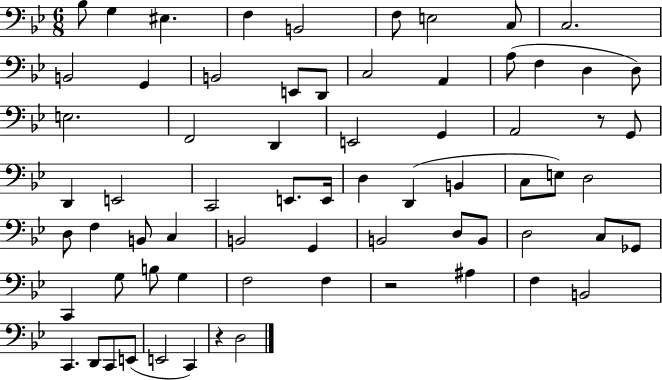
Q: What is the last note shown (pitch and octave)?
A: D3